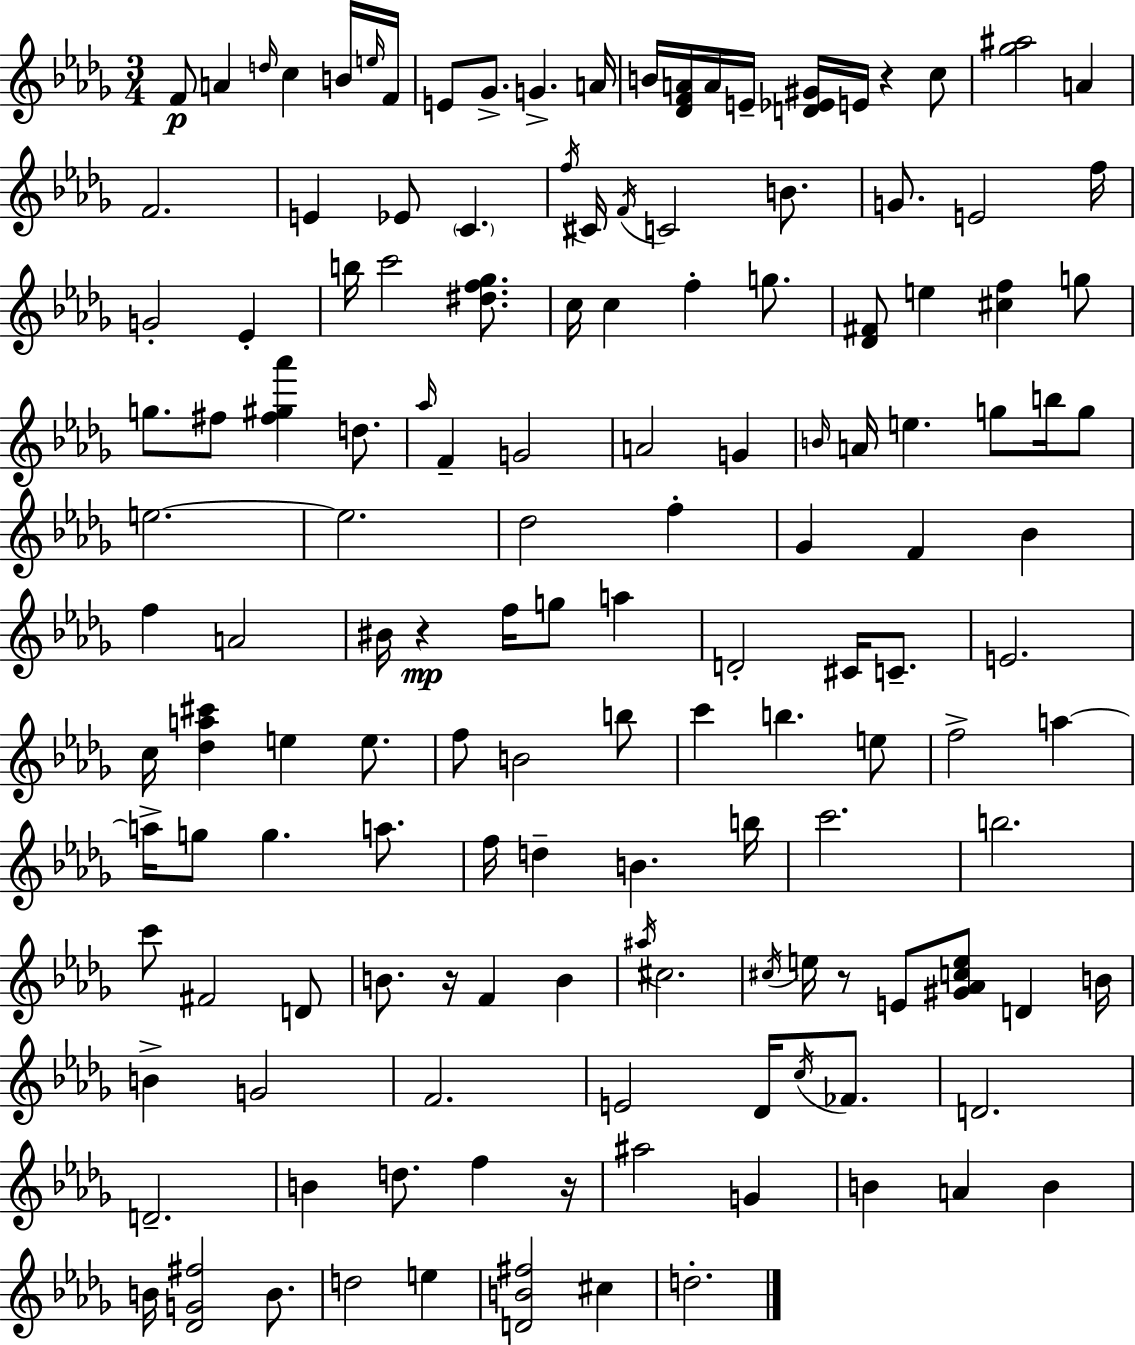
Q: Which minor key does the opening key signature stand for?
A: Bb minor